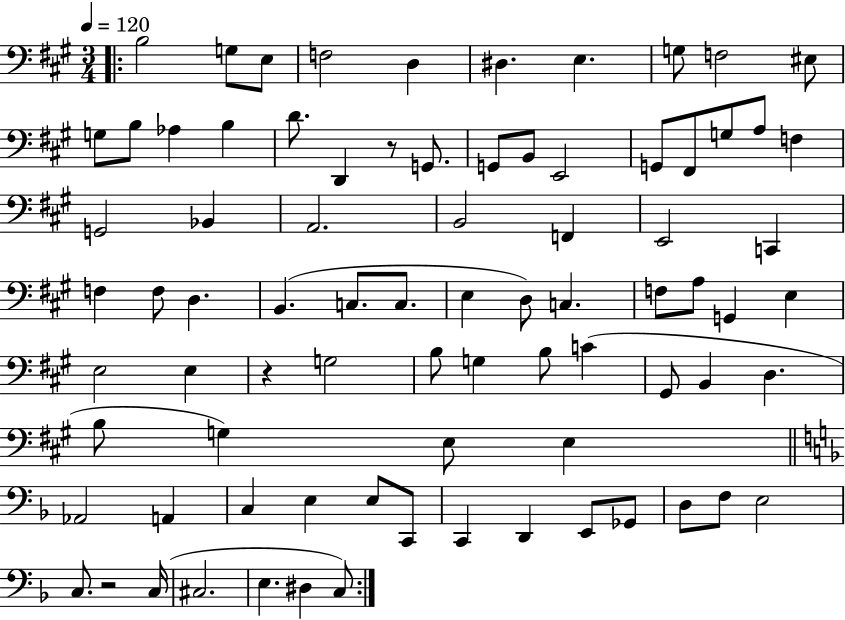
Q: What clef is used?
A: bass